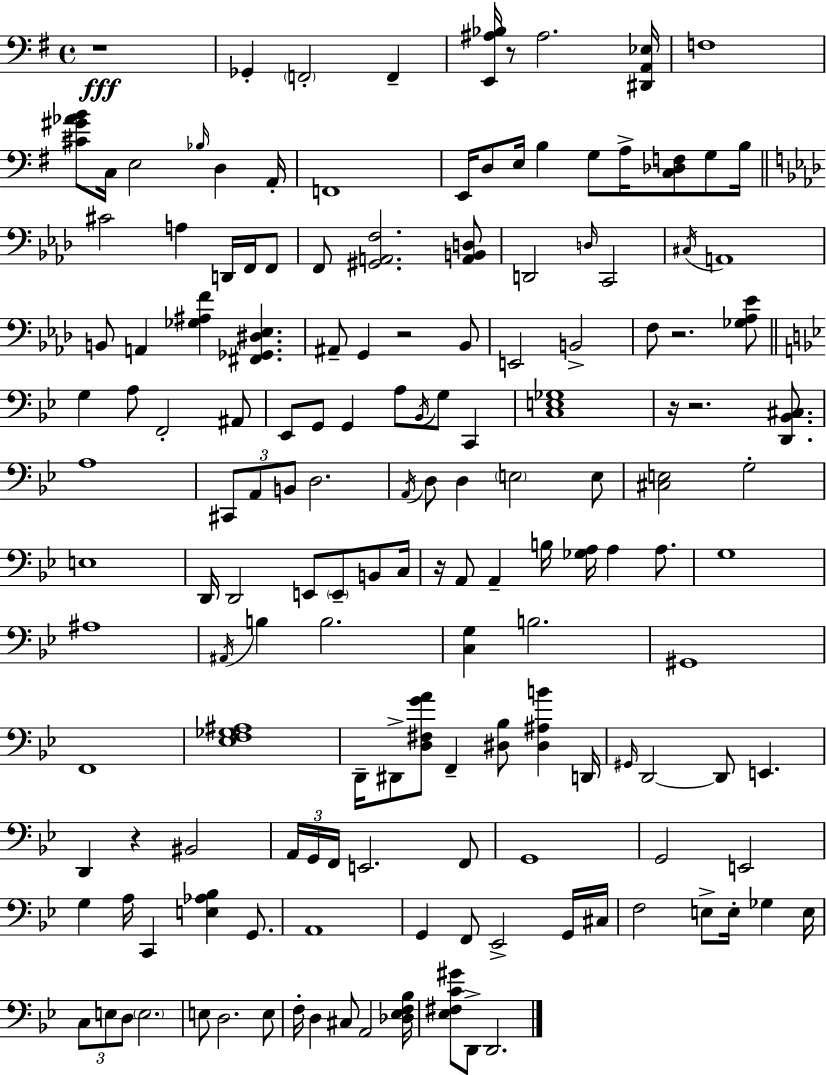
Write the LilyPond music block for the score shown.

{
  \clef bass
  \time 4/4
  \defaultTimeSignature
  \key e \minor
  r1\fff | ges,4-. \parenthesize f,2-. f,4-- | <e, ais bes>16 r8 ais2. <dis, a, ees>16 | f1 | \break <cis' gis' aes' b'>8 c16 e2 \grace { bes16 } d4 a,16-. | f,1 | e,16 d8 e16 b4 g8 a16-> <c des f>8 g8 b16 | \bar "||" \break \key aes \major cis'2 a4 d,16 f,16 f,8 | f,8 <gis, a, f>2. <a, b, d>8 | d,2 \grace { d16 } c,2 | \acciaccatura { cis16 } a,1 | \break b,8 a,4 <ges ais f'>4 <fis, ges, dis ees>4. | ais,8-- g,4 r2 bes,8 | e,2 b,2-> | f8 r2. <ges aes ees'>8 | \break \bar "||" \break \key bes \major g4 a8 f,2-. ais,8 | ees,8 g,8 g,4 a8 \acciaccatura { bes,16 } g8 c,4 | <c e ges>1 | r16 r2. <d, bes, cis>8. | \break a1 | \tuplet 3/2 { cis,8 a,8 b,8 } d2. | \acciaccatura { a,16 } d8 d4 \parenthesize e2 e8 | <cis e>2 g2-. | \break e1 | d,16 d,2 e,8 \parenthesize e,8-- b,8 c16 | r16 a,8 a,4-- b16 <ges a>16 a4 a8. | g1 | \break ais1 | \acciaccatura { ais,16 } b4 b2. | <c g>4 b2. | gis,1 | \break f,1 | <ees f ges ais>1 | d,16-- dis,8-> <d fis g' a'>8 f,4-- <dis bes>8 <dis ais b'>4 d,16 | \grace { gis,16 } d,2~ d,8 e,4. | \break d,4 r4 bis,2 | \tuplet 3/2 { a,16 g,16 f,16 } e,2. f,8 | g,1 | g,2 e,2 | \break g4 a16 c,4 <e aes bes>4 g,8. | a,1 | g,4 f,8 ees,2-> g,16 cis16 | f2 e8-> e16-. ges4 e16 | \break \tuplet 3/2 { c8 e8 d8 } \parenthesize e2. | e8 d2. e8 | f16-. d4 cis8 a,2 <des ees f bes>16 | <ees fis c' gis'>8 d,8-> d,2. | \break \bar "|."
}